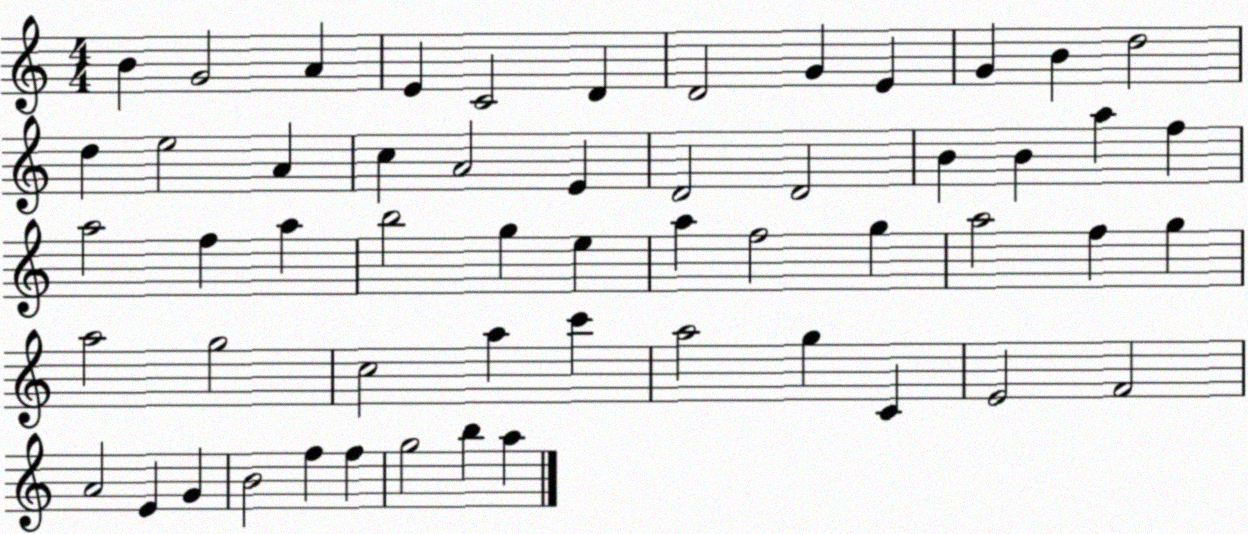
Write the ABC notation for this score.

X:1
T:
M:4/4
L:1/8
K:C
B2 G4 A2 | E2 C4 D2 | D4 G2 E2 | G2 B2 d4 |
d2 e4 A2 | c2 A4 E2 | D4 D4 | B2 B2 a2 f2 |
a4 f2 a2 | b4 g2 e2 | a2 f4 g2 | a4 f2 g2 |
a4 g4 | c4 a2 c'2 | a4 g2 C2 | E4 F4 |
A4 E2 G2 | B4 f2 f2 | g4 b2 a2 |]